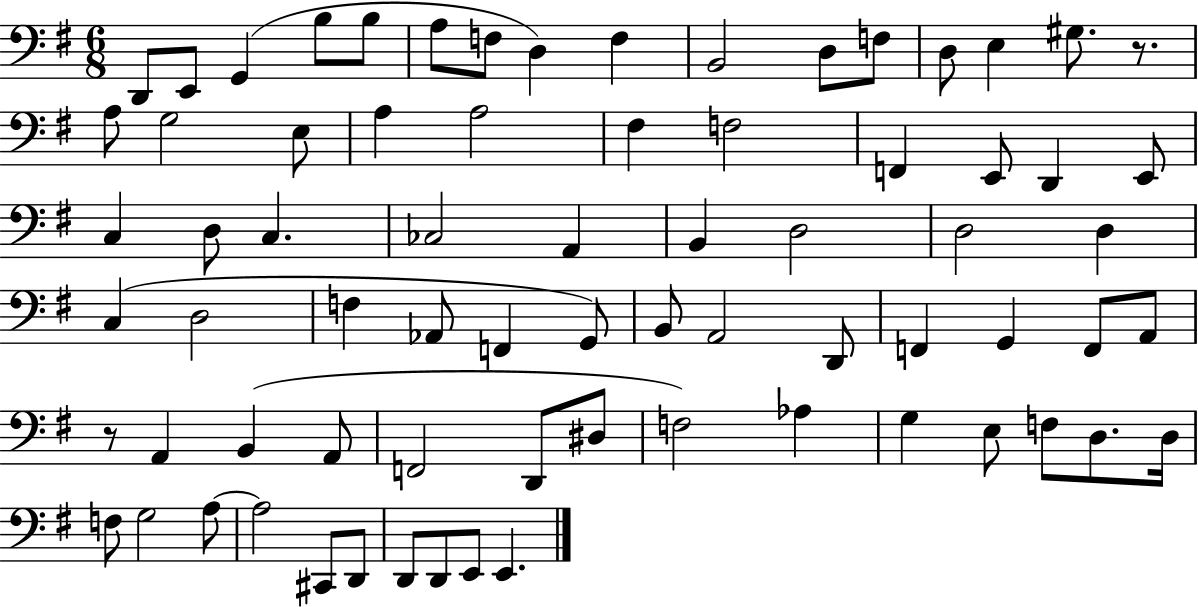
{
  \clef bass
  \numericTimeSignature
  \time 6/8
  \key g \major
  d,8 e,8 g,4( b8 b8 | a8 f8 d4) f4 | b,2 d8 f8 | d8 e4 gis8. r8. | \break a8 g2 e8 | a4 a2 | fis4 f2 | f,4 e,8 d,4 e,8 | \break c4 d8 c4. | ces2 a,4 | b,4 d2 | d2 d4 | \break c4( d2 | f4 aes,8 f,4 g,8) | b,8 a,2 d,8 | f,4 g,4 f,8 a,8 | \break r8 a,4 b,4( a,8 | f,2 d,8 dis8 | f2) aes4 | g4 e8 f8 d8. d16 | \break f8 g2 a8~ | a2 cis,8 d,8 | d,8 d,8 e,8 e,4. | \bar "|."
}